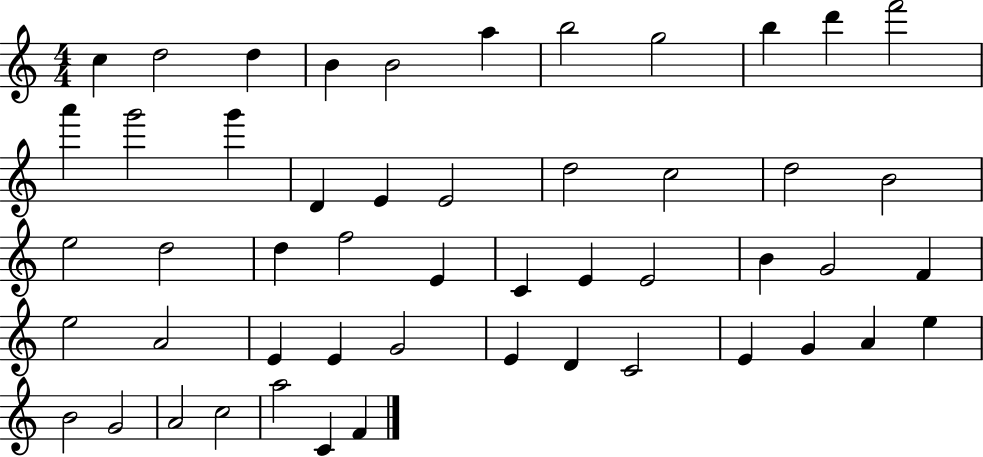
{
  \clef treble
  \numericTimeSignature
  \time 4/4
  \key c \major
  c''4 d''2 d''4 | b'4 b'2 a''4 | b''2 g''2 | b''4 d'''4 f'''2 | \break a'''4 g'''2 g'''4 | d'4 e'4 e'2 | d''2 c''2 | d''2 b'2 | \break e''2 d''2 | d''4 f''2 e'4 | c'4 e'4 e'2 | b'4 g'2 f'4 | \break e''2 a'2 | e'4 e'4 g'2 | e'4 d'4 c'2 | e'4 g'4 a'4 e''4 | \break b'2 g'2 | a'2 c''2 | a''2 c'4 f'4 | \bar "|."
}